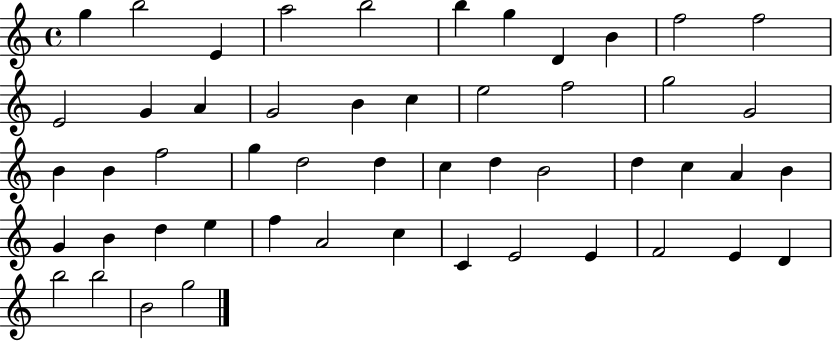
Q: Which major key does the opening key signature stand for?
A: C major